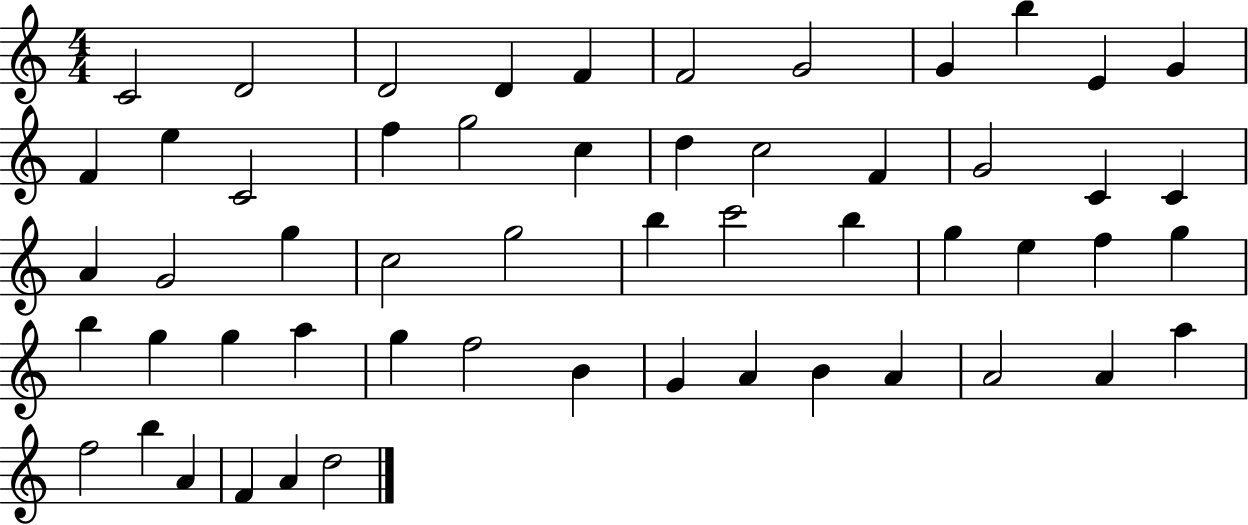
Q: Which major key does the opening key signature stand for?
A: C major